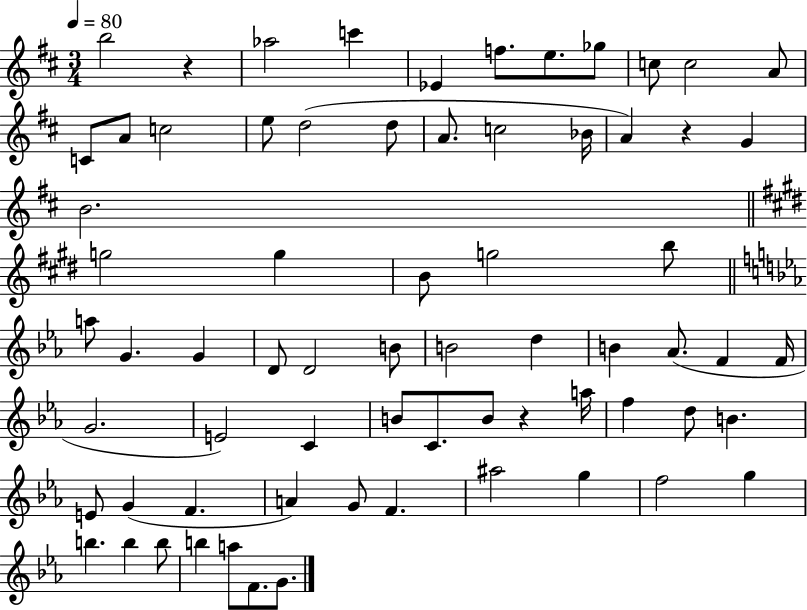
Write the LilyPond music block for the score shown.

{
  \clef treble
  \numericTimeSignature
  \time 3/4
  \key d \major
  \tempo 4 = 80
  b''2 r4 | aes''2 c'''4 | ees'4 f''8. e''8. ges''8 | c''8 c''2 a'8 | \break c'8 a'8 c''2 | e''8 d''2( d''8 | a'8. c''2 bes'16 | a'4) r4 g'4 | \break b'2. | \bar "||" \break \key e \major g''2 g''4 | b'8 g''2 b''8 | \bar "||" \break \key ees \major a''8 g'4. g'4 | d'8 d'2 b'8 | b'2 d''4 | b'4 aes'8.( f'4 f'16 | \break g'2. | e'2) c'4 | b'8 c'8. b'8 r4 a''16 | f''4 d''8 b'4. | \break e'8 g'4( f'4. | a'4) g'8 f'4. | ais''2 g''4 | f''2 g''4 | \break b''4. b''4 b''8 | b''4 a''8 f'8. g'8. | \bar "|."
}